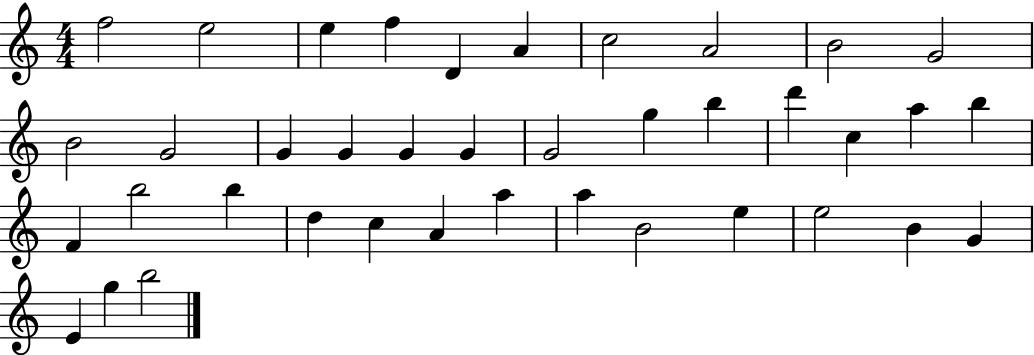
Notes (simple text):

F5/h E5/h E5/q F5/q D4/q A4/q C5/h A4/h B4/h G4/h B4/h G4/h G4/q G4/q G4/q G4/q G4/h G5/q B5/q D6/q C5/q A5/q B5/q F4/q B5/h B5/q D5/q C5/q A4/q A5/q A5/q B4/h E5/q E5/h B4/q G4/q E4/q G5/q B5/h